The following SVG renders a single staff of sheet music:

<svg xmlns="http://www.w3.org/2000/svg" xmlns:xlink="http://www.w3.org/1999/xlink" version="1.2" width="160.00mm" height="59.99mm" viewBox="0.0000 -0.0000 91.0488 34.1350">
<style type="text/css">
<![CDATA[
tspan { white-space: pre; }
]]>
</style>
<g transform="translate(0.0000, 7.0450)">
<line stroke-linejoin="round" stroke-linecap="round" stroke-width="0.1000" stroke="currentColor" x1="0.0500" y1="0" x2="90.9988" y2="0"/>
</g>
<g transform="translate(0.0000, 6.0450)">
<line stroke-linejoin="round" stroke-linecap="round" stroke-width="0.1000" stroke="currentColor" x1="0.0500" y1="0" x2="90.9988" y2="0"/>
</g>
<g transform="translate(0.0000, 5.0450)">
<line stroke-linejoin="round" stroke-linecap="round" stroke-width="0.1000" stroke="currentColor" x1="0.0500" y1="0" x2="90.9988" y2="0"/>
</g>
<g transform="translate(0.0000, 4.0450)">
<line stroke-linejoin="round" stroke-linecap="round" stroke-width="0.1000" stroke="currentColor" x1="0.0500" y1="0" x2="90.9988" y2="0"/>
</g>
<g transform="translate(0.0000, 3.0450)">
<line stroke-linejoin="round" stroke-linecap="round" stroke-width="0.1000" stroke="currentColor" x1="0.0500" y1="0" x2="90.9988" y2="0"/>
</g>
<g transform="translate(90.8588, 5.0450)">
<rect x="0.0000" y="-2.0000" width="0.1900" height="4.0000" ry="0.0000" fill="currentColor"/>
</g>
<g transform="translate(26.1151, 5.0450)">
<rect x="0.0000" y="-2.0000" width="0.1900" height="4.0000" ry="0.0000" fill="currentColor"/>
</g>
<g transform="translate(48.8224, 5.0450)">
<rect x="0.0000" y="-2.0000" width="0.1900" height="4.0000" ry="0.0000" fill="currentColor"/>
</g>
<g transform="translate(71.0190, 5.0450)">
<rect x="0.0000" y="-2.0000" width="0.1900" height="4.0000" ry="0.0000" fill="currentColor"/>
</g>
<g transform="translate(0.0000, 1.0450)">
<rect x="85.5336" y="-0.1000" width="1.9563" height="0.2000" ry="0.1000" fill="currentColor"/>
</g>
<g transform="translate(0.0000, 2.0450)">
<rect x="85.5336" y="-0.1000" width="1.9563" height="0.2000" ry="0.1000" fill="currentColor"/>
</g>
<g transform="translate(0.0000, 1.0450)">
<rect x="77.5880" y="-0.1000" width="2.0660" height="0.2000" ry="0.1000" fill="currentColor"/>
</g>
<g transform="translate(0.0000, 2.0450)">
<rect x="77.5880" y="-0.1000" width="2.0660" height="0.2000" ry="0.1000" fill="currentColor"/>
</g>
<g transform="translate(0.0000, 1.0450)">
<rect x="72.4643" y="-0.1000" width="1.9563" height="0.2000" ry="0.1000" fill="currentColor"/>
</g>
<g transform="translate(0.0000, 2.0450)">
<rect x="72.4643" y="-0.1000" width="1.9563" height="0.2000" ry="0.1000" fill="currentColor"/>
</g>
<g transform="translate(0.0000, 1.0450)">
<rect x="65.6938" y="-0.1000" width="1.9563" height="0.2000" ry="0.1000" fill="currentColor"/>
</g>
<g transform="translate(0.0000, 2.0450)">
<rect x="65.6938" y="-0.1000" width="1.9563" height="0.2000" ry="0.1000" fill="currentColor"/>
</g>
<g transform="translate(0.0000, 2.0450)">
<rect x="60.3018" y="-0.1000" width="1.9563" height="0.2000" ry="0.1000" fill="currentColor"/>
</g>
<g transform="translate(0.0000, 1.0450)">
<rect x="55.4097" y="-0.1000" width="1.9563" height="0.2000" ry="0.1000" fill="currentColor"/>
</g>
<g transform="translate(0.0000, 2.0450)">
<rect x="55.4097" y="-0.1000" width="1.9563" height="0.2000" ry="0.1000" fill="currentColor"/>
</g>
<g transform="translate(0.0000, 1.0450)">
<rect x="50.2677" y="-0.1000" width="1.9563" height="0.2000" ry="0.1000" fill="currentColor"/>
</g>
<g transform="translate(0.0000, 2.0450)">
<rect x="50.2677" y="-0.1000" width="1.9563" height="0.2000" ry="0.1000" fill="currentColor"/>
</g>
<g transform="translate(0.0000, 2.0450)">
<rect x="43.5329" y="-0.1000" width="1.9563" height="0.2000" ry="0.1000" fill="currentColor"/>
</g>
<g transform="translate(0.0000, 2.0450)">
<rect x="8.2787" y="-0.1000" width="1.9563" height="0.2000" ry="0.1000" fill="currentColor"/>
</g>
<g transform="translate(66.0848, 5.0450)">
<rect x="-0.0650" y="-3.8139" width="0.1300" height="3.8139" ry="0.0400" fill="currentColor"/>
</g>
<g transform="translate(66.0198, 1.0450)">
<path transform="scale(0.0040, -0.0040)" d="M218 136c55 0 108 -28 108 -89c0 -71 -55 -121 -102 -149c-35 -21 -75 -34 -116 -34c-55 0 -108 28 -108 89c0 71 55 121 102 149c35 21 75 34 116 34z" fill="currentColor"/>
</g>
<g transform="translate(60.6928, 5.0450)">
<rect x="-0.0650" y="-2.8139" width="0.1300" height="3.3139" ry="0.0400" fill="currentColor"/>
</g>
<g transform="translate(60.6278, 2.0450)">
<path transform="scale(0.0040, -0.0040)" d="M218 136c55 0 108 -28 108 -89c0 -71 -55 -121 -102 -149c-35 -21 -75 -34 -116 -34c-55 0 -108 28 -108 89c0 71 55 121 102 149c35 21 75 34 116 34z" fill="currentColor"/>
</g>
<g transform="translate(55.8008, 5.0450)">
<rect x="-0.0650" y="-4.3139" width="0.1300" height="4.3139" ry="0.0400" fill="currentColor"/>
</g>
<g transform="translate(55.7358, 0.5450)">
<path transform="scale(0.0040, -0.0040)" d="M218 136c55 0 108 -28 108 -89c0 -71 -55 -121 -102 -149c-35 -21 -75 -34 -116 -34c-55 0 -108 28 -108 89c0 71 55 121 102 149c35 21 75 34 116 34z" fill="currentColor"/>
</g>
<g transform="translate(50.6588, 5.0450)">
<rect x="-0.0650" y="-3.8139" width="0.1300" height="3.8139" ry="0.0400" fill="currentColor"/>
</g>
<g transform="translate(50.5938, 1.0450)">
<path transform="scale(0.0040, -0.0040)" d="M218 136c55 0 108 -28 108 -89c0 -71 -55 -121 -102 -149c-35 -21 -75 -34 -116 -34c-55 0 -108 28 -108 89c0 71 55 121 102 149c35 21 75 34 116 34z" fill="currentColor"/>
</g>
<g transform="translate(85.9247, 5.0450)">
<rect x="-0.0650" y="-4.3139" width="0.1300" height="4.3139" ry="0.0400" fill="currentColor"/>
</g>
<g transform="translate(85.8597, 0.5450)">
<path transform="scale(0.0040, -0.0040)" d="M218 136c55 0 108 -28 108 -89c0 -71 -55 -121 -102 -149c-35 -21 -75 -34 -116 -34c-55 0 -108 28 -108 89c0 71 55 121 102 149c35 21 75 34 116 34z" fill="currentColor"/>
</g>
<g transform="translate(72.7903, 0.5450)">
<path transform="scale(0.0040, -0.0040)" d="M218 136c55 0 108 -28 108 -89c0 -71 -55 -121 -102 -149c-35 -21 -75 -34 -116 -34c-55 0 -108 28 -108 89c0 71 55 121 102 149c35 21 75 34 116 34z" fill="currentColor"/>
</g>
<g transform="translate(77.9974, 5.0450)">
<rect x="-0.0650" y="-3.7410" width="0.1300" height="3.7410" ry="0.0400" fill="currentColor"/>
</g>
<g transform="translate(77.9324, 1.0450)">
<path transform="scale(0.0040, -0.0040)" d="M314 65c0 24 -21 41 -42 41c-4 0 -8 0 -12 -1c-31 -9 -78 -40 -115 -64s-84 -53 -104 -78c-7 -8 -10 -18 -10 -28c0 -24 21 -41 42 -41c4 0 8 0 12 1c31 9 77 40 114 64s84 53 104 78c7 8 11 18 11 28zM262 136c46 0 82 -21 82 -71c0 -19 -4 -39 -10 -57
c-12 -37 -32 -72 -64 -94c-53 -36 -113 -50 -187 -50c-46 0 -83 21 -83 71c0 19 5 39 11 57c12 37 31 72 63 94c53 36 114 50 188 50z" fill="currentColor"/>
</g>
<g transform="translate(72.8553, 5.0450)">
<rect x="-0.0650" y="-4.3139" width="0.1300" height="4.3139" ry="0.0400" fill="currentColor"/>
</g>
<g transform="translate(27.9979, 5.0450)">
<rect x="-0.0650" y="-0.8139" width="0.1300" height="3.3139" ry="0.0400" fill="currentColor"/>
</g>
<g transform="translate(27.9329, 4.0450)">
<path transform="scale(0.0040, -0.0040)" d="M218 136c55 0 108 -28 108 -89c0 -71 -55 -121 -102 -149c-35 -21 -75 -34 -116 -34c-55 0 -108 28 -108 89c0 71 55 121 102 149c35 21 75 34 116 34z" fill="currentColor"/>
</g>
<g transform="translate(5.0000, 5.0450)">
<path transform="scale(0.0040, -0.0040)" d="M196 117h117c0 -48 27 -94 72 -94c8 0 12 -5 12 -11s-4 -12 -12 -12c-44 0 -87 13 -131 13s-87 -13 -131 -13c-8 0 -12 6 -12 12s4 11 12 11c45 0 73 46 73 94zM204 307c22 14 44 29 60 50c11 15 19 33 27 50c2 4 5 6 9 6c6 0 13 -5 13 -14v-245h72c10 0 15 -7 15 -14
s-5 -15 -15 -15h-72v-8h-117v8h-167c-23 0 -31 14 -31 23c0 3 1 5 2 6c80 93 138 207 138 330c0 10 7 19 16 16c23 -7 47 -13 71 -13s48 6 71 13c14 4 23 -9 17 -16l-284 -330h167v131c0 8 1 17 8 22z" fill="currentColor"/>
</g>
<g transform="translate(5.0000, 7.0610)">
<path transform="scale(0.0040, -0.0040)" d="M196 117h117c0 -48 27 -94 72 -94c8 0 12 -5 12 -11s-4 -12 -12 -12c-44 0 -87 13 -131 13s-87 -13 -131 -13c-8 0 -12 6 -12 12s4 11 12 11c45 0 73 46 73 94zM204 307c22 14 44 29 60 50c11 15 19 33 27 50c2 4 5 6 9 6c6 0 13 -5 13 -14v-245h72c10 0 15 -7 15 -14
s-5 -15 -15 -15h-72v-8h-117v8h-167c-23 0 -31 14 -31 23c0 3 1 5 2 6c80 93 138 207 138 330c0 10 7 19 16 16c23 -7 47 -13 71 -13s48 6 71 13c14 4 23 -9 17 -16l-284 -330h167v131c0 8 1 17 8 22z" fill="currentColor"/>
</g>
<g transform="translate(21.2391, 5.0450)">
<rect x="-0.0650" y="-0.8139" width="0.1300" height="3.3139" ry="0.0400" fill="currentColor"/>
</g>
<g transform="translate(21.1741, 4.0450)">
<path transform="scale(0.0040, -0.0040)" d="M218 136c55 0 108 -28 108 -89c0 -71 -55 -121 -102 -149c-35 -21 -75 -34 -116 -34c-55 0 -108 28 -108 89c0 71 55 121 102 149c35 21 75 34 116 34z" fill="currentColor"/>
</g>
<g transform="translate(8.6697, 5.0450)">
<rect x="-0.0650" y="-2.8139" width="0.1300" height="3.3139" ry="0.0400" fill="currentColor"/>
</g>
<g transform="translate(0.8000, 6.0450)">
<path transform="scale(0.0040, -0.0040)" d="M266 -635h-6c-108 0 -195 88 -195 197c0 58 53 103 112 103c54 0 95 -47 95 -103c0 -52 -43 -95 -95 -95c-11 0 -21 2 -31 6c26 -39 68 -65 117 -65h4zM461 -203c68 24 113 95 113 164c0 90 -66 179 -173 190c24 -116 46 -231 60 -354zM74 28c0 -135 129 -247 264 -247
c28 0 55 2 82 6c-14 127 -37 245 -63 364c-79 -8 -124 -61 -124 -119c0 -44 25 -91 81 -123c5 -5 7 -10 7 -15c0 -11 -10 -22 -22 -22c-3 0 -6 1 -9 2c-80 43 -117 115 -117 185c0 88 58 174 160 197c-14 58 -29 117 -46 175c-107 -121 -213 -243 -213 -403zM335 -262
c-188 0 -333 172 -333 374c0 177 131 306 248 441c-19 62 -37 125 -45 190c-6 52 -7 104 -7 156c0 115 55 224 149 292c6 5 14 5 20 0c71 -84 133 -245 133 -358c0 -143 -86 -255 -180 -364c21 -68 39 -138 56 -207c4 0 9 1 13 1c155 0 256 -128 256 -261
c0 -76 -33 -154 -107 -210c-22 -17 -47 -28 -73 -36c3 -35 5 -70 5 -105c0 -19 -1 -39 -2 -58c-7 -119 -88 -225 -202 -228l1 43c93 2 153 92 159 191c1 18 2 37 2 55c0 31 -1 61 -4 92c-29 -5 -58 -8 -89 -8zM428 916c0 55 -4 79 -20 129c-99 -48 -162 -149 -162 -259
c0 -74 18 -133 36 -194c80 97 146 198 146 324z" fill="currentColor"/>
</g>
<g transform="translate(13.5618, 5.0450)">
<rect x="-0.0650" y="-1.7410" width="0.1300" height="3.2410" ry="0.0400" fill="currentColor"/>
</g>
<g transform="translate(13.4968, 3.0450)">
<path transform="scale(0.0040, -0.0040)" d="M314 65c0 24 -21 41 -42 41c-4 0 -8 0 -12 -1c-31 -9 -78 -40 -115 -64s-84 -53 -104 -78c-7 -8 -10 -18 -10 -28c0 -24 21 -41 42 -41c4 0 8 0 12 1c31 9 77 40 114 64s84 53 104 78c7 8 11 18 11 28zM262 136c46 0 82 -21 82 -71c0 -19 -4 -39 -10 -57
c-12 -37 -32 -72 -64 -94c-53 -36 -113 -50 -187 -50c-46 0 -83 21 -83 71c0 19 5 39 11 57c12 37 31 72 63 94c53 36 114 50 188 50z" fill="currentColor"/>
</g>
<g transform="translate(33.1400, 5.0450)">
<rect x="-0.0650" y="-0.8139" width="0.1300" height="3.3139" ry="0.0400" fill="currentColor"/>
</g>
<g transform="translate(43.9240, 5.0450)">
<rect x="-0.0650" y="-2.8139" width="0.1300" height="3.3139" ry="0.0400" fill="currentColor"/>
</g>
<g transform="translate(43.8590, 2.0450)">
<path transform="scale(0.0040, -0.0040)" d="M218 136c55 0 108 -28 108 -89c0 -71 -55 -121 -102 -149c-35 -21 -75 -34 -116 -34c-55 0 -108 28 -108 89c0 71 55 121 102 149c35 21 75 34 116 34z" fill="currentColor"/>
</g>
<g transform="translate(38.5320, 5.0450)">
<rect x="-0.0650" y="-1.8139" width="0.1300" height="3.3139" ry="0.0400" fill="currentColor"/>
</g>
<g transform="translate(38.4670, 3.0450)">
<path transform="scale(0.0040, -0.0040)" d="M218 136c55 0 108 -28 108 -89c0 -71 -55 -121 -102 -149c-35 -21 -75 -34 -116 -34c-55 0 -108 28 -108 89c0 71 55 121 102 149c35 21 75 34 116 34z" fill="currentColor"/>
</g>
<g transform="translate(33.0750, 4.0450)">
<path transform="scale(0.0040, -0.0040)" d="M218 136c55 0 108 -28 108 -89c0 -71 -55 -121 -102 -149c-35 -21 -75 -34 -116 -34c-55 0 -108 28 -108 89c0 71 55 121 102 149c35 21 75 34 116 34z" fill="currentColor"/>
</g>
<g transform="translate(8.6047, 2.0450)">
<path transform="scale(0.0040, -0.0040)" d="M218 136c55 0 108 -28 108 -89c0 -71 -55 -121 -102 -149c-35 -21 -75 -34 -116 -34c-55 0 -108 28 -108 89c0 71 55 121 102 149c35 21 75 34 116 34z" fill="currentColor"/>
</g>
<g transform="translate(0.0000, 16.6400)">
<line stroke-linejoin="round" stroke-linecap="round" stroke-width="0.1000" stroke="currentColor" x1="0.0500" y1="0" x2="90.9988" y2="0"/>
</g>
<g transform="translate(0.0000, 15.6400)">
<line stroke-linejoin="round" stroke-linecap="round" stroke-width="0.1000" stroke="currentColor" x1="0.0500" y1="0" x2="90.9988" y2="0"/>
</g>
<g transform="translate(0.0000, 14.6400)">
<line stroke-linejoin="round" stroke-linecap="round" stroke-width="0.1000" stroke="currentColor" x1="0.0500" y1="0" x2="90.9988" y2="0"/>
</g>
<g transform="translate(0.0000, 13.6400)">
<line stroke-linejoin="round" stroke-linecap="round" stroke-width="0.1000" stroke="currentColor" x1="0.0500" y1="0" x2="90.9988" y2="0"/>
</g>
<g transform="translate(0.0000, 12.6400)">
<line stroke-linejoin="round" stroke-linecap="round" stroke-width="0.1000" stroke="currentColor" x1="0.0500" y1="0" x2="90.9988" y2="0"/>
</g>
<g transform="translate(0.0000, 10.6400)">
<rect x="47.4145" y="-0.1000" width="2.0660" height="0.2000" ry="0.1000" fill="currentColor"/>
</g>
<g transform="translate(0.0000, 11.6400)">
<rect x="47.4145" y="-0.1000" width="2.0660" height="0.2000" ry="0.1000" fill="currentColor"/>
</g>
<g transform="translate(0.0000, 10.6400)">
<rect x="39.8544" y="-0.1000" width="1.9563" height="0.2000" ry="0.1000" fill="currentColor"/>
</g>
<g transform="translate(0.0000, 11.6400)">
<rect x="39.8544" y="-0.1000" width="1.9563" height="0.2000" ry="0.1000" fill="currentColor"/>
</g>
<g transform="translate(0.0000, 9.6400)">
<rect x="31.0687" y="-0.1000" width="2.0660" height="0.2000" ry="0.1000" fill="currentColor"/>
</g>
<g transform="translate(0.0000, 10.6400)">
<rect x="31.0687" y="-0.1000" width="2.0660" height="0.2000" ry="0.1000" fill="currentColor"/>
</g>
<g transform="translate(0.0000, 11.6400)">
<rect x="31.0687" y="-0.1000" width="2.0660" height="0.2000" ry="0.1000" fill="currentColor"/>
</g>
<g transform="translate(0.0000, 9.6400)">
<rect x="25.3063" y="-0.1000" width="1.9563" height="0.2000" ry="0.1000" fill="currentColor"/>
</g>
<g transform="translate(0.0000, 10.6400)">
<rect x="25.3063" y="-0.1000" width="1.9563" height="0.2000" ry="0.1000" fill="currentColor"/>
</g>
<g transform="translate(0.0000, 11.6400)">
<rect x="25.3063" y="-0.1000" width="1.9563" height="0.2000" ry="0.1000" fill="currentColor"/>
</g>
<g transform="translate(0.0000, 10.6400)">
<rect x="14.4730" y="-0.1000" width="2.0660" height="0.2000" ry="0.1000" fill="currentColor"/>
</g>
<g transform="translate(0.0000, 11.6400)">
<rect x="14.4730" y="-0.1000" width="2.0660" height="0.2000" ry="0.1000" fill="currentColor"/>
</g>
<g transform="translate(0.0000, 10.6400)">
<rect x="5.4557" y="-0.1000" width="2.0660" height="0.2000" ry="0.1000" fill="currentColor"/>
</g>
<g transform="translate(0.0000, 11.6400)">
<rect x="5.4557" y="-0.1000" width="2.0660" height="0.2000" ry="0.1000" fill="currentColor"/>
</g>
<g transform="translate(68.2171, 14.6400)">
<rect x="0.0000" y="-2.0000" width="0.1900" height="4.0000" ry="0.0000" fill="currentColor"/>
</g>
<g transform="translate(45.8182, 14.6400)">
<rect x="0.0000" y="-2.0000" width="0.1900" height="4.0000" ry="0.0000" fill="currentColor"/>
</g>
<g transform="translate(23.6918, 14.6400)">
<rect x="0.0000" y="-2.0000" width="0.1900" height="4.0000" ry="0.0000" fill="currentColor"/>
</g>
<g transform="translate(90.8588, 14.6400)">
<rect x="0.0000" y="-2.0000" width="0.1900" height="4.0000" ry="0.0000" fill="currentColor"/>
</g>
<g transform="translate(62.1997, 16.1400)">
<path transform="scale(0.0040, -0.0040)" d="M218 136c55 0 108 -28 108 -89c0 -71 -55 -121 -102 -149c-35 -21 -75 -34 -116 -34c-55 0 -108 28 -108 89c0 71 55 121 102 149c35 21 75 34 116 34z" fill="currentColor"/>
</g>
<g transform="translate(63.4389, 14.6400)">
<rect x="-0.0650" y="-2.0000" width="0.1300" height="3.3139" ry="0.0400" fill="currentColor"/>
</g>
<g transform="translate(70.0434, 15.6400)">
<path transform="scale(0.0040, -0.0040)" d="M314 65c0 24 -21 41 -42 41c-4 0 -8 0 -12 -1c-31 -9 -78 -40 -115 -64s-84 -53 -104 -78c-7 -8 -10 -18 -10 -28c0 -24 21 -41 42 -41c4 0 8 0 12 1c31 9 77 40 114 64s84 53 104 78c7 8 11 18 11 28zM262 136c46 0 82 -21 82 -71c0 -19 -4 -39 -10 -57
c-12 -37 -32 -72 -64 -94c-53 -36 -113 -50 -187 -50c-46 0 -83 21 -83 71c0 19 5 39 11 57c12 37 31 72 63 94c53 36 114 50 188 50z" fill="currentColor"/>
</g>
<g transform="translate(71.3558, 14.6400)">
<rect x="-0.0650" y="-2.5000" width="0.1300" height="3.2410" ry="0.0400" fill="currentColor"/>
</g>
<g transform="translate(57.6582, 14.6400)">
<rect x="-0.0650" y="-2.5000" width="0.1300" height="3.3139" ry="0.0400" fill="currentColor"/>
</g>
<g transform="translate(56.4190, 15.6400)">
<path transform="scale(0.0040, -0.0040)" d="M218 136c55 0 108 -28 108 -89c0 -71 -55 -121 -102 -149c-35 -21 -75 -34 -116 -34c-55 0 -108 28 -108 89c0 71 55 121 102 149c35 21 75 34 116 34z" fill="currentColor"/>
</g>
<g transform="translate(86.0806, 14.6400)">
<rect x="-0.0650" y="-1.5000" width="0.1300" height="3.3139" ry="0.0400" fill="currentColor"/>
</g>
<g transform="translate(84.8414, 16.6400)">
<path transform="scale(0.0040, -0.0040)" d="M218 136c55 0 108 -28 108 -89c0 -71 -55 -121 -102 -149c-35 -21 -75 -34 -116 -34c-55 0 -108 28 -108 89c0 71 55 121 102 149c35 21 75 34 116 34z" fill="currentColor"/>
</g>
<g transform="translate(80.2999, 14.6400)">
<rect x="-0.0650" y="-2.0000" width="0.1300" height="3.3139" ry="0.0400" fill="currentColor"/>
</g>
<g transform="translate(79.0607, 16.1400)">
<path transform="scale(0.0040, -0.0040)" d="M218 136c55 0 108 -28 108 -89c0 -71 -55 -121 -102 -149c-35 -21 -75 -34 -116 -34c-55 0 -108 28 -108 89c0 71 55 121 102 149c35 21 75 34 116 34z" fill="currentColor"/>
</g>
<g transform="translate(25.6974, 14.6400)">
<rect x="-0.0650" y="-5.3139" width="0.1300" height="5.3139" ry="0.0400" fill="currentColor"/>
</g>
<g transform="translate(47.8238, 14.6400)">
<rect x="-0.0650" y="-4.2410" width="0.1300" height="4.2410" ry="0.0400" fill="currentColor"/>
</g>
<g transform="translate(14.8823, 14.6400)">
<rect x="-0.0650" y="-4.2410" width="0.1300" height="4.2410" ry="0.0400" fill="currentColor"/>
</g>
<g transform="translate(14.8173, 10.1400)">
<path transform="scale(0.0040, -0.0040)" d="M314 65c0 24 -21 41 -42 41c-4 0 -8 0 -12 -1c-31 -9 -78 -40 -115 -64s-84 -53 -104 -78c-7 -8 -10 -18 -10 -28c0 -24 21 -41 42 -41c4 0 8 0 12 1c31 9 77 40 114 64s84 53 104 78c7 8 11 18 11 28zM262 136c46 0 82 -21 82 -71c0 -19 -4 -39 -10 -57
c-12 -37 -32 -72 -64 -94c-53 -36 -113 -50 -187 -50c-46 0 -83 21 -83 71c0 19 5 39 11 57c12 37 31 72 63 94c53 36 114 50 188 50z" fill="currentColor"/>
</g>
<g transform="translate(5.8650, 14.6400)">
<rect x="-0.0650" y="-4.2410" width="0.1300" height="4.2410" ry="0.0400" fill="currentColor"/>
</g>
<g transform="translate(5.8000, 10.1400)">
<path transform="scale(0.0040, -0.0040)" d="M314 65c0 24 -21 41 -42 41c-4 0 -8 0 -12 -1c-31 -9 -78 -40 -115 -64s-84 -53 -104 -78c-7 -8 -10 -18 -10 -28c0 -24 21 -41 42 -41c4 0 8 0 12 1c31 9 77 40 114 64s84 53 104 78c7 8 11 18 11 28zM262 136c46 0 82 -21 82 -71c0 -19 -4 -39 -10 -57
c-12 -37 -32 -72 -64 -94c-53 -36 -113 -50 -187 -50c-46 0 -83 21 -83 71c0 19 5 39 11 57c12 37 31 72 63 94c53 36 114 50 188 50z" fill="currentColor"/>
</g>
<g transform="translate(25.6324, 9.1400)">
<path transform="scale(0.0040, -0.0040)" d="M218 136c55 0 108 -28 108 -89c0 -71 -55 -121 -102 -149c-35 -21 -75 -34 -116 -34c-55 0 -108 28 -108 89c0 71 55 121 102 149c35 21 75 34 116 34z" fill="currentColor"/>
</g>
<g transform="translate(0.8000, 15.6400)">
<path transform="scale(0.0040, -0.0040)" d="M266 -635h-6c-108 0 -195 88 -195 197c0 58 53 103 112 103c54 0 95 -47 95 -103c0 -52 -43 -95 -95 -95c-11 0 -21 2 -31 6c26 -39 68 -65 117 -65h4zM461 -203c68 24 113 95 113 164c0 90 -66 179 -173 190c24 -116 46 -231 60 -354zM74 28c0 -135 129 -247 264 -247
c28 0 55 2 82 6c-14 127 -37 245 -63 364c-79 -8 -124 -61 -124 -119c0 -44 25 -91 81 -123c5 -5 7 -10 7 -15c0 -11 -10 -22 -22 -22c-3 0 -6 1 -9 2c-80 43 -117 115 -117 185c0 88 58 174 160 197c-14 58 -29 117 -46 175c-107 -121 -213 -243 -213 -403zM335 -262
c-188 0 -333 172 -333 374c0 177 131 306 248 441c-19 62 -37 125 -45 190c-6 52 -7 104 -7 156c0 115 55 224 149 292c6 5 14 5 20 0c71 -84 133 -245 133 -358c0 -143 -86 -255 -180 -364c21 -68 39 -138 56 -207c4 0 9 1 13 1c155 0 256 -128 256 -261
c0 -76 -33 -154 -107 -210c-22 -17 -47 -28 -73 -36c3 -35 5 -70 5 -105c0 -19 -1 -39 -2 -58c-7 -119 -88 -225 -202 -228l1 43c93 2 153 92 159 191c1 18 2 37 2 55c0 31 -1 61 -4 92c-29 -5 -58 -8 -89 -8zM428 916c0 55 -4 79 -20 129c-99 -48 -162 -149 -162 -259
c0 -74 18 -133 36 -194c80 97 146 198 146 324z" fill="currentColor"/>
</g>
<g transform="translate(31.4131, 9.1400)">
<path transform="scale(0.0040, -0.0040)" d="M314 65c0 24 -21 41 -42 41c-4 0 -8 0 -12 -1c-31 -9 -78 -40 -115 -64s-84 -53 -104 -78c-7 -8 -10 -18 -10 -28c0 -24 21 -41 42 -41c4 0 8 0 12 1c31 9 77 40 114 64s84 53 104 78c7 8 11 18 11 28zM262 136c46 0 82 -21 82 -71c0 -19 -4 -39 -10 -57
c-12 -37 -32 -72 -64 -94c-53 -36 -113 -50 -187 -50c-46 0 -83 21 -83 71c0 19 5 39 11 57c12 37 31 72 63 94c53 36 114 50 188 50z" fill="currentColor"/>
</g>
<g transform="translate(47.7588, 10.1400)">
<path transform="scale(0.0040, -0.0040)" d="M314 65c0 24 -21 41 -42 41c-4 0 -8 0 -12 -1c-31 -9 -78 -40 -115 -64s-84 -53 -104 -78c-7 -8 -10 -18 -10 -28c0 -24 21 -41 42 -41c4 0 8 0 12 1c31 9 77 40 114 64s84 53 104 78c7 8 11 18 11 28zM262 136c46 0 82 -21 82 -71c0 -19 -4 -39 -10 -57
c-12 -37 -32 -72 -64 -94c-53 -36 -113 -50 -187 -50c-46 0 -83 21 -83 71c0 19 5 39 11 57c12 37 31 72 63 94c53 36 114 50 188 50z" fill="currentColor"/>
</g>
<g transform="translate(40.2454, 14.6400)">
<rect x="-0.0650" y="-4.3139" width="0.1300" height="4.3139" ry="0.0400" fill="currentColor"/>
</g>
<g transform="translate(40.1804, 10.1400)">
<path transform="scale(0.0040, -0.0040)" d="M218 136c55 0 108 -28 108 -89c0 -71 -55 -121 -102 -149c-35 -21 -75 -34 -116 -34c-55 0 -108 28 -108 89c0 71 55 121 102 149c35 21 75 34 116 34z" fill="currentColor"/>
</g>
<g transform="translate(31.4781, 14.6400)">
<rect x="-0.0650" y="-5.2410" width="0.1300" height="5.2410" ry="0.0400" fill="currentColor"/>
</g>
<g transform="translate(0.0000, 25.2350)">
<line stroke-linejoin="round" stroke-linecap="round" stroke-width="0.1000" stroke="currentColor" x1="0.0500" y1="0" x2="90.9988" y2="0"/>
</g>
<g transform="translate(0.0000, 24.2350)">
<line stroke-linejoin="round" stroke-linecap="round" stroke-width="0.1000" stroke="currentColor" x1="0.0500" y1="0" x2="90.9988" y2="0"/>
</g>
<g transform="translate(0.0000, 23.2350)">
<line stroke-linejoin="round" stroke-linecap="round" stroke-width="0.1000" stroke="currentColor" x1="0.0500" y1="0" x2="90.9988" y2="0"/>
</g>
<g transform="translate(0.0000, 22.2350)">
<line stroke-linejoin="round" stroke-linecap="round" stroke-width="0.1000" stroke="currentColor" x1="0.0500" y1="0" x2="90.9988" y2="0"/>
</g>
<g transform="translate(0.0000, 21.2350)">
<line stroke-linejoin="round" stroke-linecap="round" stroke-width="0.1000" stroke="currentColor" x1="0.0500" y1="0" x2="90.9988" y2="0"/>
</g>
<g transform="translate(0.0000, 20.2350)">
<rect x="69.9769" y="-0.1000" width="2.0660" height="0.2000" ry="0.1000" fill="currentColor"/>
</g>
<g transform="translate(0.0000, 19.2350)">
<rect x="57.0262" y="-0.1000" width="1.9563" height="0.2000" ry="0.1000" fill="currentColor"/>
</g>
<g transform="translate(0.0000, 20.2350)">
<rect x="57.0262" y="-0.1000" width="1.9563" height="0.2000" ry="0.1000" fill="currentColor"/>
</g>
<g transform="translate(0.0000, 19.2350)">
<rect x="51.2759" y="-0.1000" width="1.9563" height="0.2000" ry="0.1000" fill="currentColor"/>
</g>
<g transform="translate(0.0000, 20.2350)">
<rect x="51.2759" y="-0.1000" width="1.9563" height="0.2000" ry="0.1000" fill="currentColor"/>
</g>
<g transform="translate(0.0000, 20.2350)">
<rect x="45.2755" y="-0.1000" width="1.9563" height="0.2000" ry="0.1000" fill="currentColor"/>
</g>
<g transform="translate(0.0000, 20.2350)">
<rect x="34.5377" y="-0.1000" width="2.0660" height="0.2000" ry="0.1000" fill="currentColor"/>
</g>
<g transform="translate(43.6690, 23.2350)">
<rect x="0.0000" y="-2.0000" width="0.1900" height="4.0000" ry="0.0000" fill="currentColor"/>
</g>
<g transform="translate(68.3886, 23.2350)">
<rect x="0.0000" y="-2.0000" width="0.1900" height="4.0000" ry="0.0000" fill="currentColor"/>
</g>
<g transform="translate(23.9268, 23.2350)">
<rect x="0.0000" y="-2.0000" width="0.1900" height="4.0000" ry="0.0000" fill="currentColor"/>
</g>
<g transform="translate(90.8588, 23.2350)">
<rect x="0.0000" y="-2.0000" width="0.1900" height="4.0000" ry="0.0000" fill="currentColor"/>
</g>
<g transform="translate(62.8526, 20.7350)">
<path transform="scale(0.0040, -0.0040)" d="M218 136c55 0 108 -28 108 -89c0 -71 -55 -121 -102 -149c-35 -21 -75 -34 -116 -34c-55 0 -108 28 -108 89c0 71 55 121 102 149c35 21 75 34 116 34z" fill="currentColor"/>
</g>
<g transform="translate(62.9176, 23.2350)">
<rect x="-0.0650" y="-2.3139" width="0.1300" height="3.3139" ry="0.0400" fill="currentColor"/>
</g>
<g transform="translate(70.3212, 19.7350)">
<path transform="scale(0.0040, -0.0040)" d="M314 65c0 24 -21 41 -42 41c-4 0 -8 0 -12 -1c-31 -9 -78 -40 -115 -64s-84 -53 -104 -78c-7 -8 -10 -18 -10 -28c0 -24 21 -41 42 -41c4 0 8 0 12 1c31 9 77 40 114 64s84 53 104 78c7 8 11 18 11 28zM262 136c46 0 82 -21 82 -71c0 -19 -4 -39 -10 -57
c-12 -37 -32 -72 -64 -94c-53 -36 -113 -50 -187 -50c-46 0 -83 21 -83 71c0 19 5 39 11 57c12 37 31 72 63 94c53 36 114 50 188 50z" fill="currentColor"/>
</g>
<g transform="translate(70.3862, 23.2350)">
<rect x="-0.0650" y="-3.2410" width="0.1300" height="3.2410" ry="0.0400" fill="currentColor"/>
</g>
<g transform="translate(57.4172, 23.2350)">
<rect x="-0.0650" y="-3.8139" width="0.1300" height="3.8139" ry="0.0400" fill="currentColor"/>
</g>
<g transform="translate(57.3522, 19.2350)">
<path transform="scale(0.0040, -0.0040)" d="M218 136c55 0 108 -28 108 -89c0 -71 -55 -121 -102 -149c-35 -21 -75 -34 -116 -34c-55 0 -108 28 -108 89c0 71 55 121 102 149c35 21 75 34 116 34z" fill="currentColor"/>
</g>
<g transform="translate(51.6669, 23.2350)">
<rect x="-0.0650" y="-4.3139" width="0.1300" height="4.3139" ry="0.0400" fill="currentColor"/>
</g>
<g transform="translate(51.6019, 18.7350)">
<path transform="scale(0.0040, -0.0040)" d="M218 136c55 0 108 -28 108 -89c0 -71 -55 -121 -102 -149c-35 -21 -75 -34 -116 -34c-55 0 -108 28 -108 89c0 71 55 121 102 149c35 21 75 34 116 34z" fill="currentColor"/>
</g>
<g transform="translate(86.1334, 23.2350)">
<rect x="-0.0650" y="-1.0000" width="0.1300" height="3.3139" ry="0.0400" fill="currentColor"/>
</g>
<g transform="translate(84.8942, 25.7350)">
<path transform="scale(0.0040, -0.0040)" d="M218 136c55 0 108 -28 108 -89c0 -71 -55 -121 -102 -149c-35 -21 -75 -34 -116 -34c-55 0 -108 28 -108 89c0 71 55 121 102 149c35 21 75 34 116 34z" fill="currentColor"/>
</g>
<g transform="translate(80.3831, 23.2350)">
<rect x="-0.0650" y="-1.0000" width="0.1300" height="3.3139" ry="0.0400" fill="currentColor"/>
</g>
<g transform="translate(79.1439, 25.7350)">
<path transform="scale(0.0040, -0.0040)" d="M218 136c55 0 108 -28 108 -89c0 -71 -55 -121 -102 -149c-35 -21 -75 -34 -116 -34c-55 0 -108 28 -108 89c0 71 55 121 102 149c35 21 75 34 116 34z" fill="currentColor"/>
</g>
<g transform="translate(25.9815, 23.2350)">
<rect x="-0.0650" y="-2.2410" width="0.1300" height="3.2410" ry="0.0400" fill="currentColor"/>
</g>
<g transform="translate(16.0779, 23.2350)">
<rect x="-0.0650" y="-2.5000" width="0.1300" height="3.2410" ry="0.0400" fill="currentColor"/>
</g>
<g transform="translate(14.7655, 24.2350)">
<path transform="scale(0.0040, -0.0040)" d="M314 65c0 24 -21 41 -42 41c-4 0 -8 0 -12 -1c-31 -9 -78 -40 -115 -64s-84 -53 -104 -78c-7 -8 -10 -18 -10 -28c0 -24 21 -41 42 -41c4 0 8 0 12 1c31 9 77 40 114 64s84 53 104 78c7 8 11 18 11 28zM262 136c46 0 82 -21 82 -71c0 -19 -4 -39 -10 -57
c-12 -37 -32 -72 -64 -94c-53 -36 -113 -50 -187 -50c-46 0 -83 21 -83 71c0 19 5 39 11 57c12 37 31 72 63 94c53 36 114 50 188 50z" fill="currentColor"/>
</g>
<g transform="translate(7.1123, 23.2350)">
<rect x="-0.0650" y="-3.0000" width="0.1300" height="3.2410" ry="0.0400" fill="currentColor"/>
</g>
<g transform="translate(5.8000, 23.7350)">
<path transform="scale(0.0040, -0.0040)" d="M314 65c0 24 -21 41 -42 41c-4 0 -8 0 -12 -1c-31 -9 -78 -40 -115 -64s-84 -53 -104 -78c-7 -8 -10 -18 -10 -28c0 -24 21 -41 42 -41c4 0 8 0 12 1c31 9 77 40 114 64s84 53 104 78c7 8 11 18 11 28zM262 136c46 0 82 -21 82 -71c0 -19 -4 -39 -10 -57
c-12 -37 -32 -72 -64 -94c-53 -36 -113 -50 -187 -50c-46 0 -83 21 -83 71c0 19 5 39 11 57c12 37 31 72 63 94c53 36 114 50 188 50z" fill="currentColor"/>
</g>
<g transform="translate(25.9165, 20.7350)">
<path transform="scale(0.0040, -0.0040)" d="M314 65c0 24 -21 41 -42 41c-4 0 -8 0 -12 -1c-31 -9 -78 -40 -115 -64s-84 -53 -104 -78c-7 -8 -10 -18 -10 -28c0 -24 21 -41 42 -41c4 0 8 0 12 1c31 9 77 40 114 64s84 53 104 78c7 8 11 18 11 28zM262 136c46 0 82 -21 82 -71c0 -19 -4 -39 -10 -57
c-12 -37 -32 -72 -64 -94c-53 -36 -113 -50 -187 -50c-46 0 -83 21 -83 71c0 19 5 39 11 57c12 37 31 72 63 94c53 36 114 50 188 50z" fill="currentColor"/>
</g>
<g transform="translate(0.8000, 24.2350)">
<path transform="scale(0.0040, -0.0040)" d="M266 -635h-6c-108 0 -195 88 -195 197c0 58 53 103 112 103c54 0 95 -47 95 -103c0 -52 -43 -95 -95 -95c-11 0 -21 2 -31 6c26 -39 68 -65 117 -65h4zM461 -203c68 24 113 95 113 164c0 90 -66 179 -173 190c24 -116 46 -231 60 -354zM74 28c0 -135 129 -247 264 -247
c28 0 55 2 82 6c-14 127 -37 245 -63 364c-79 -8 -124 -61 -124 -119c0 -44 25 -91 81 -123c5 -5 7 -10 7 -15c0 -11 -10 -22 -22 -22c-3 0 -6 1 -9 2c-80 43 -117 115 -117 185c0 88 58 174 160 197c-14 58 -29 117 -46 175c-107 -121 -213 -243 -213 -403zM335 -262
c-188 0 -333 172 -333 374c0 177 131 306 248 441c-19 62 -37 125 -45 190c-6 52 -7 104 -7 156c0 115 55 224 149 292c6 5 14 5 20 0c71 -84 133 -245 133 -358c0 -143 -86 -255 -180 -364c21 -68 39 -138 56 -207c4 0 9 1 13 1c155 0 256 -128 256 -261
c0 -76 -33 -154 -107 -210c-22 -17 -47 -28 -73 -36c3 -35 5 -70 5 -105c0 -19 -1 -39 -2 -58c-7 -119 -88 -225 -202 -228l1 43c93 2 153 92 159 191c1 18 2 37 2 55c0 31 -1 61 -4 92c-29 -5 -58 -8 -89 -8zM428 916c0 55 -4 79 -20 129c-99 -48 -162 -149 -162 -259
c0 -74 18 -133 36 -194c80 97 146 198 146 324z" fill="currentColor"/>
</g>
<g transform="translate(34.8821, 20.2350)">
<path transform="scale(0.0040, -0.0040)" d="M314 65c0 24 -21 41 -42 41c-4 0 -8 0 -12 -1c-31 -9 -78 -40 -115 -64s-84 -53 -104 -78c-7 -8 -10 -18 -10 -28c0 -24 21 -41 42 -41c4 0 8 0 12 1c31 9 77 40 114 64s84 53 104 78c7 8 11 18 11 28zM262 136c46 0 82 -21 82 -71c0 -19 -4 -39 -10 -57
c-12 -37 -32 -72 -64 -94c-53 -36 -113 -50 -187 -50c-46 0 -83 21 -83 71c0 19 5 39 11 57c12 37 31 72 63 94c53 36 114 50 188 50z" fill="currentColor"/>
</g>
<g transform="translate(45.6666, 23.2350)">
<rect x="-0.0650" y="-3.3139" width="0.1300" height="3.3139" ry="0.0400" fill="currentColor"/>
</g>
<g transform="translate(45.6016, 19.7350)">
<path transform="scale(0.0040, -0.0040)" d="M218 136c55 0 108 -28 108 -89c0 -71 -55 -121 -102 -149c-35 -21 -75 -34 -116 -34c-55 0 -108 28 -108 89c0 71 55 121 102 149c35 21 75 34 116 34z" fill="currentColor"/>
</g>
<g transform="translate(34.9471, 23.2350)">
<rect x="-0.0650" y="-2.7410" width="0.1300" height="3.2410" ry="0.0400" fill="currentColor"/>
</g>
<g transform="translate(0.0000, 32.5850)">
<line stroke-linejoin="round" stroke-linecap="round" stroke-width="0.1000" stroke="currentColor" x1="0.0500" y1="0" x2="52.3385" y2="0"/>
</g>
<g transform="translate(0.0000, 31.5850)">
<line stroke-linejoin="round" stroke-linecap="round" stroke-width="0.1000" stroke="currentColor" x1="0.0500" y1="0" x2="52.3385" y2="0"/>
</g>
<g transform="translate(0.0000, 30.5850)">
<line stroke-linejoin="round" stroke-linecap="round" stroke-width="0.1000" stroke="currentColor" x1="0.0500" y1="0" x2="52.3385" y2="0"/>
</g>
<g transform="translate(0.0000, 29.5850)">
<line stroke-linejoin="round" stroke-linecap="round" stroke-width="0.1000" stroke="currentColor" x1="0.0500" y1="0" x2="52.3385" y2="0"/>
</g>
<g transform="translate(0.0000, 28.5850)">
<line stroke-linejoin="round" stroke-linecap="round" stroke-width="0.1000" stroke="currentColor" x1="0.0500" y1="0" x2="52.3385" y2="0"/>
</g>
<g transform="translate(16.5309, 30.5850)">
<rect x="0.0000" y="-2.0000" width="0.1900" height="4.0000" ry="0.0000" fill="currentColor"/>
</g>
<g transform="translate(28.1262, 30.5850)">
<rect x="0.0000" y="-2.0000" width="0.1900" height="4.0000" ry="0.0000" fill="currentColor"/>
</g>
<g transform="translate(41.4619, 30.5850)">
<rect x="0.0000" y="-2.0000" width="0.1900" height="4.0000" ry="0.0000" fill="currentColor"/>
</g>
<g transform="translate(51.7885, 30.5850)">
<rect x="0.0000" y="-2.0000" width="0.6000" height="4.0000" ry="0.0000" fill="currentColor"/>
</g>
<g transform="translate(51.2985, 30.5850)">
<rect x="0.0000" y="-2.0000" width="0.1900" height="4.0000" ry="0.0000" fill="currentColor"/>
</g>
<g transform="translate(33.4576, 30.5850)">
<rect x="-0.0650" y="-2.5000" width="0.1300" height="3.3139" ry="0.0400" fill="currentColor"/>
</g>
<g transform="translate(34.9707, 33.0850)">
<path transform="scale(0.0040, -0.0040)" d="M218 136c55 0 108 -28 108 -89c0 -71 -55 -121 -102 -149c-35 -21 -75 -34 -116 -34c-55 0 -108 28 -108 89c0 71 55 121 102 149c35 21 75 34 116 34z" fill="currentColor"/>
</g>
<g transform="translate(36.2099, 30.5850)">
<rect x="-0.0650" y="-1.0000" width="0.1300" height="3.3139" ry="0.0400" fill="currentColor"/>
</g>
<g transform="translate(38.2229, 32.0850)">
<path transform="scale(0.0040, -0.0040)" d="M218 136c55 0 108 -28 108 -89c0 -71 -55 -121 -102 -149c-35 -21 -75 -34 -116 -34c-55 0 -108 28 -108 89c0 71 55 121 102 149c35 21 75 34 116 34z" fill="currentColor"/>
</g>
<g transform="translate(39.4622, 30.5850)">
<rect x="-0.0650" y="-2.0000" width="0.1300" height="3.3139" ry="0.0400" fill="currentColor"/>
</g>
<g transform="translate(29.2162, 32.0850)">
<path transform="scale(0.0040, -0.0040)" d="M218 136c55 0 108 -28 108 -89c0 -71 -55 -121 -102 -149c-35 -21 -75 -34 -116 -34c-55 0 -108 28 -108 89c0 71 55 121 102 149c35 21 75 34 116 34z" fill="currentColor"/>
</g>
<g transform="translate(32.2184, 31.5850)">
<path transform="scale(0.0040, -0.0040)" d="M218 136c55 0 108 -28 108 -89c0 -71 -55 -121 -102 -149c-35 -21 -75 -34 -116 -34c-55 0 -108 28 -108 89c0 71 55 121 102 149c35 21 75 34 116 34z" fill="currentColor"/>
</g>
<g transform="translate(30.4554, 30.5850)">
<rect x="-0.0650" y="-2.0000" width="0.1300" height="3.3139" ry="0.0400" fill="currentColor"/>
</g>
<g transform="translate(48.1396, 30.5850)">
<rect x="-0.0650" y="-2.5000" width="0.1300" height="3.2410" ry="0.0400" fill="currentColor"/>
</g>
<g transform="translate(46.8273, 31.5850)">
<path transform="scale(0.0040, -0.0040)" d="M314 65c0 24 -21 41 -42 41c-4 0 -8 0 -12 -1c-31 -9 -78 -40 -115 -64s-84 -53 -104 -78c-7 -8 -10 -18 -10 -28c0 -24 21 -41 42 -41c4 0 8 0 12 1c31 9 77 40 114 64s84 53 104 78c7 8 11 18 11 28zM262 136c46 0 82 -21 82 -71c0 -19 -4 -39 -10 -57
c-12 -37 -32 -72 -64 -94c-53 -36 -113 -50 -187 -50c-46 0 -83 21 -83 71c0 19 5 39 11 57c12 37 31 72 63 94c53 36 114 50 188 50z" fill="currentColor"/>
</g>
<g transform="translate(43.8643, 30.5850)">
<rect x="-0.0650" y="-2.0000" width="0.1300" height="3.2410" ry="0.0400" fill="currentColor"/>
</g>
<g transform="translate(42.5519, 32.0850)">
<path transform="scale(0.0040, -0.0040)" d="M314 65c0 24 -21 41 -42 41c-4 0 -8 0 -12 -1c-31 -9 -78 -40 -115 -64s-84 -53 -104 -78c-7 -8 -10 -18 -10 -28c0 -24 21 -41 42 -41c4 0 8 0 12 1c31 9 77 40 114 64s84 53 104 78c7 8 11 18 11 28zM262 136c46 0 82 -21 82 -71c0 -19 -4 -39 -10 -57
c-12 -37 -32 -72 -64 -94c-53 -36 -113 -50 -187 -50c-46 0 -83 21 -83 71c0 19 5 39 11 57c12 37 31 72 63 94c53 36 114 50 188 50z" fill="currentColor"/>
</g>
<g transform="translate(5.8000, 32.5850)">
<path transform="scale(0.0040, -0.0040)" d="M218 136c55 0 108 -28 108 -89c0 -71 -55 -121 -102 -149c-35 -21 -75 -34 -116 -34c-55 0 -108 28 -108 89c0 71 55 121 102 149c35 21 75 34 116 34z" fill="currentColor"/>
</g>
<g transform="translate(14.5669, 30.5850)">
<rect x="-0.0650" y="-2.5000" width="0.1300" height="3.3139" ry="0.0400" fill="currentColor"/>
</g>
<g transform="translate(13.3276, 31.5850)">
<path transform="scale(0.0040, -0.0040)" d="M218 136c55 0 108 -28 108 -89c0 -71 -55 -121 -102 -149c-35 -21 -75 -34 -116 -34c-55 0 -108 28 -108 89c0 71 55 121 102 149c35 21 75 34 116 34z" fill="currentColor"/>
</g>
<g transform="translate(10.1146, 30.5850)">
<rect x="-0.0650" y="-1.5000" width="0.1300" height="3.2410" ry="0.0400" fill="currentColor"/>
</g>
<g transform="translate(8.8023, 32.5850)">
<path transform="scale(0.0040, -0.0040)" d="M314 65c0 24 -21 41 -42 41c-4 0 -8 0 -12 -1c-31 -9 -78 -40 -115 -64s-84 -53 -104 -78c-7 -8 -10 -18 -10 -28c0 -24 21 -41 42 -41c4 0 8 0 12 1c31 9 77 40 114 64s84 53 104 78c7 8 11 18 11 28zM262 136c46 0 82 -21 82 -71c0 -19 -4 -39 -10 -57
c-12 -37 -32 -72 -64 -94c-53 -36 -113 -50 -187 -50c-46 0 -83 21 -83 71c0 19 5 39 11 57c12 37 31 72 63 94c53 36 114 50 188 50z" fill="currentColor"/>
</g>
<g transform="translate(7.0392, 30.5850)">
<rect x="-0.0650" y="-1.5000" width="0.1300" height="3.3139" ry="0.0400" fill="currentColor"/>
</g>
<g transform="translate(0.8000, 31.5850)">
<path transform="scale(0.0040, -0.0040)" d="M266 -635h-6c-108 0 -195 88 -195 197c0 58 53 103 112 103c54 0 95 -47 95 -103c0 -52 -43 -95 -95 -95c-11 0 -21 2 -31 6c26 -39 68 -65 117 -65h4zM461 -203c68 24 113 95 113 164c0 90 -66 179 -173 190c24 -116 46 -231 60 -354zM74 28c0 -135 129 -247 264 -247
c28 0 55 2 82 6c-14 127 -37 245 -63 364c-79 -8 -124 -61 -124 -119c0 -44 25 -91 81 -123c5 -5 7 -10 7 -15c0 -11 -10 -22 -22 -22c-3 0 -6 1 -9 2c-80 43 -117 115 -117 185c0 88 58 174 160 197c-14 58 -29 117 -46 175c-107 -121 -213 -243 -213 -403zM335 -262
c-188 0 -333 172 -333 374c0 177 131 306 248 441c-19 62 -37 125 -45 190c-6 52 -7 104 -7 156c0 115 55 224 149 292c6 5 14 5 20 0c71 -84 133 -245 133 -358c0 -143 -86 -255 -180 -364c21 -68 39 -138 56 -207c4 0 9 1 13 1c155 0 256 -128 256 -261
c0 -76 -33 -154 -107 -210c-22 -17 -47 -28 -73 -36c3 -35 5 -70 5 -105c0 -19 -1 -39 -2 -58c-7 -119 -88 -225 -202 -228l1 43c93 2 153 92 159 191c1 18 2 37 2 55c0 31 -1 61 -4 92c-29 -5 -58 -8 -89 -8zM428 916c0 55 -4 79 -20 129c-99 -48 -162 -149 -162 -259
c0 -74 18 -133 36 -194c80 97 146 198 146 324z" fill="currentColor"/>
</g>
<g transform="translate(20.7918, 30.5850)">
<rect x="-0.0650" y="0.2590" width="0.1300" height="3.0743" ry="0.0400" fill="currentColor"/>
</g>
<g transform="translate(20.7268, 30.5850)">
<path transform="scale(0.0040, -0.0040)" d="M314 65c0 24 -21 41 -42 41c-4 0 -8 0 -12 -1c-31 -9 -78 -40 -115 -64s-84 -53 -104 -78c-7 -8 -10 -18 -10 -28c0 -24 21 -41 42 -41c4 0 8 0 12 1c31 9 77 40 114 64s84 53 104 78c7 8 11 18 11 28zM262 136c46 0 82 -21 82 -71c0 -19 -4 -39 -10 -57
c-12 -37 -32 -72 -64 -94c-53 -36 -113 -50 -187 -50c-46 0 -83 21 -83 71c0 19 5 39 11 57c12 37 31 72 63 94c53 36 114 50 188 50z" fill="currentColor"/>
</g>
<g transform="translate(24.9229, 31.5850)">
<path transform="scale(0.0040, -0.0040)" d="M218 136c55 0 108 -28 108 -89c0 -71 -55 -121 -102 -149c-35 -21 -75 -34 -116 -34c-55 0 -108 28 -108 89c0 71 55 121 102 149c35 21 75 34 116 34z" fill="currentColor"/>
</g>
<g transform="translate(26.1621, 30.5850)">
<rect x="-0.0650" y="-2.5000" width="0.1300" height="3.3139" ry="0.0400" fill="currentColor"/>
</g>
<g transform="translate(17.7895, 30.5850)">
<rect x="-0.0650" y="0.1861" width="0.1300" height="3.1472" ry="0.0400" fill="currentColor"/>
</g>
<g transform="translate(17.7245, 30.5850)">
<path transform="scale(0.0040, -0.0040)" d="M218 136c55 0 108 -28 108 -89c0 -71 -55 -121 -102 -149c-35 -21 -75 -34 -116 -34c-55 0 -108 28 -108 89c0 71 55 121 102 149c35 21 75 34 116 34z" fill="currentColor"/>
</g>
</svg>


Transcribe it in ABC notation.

X:1
T:
M:4/4
L:1/8
K:C
a2 f4 d2 | d2 d2 f2 a2 | c'2 d'2 a2 c'2 | d'2 c'4 d'2 |
d'4 d'4 | f'2 f'4 d'2 | d'4 G2 F2 | G4 F2 E2 |
A4 G4 | g4 a4 | b2 d'2 c'2 g2 | b4 D2 D2 |
E2 E4 G2 | B2 B4 G2 | F2 G2 D2 F2 | F4 G4 |]